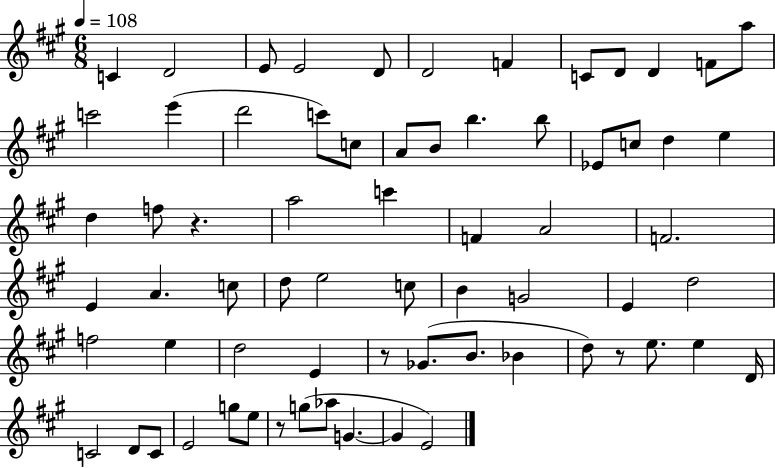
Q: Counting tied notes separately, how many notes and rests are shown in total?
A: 68